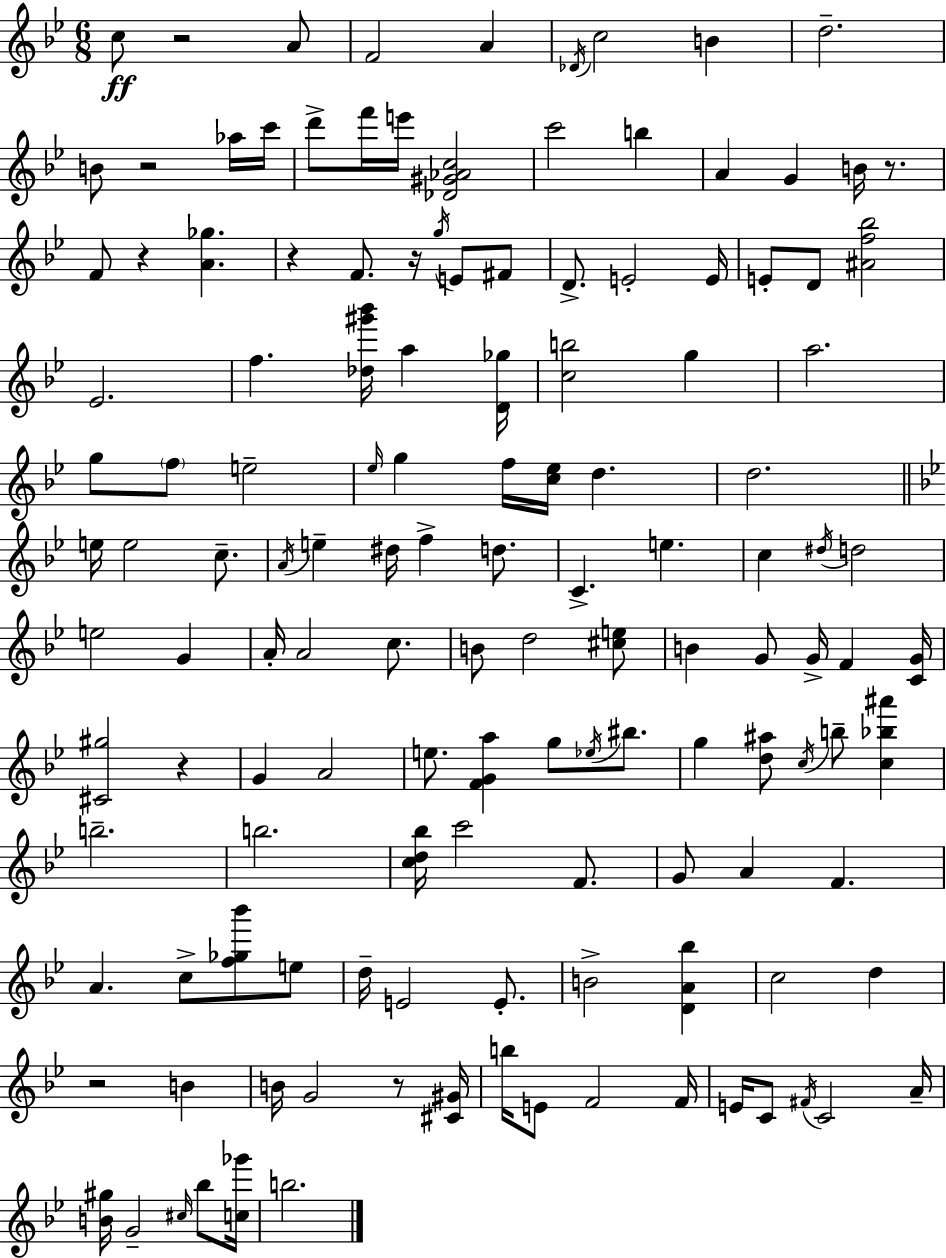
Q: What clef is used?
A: treble